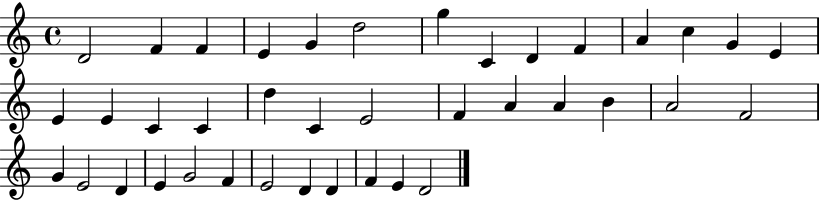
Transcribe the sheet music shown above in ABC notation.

X:1
T:
M:C
L:1/8
K:C
D4 F2 F2 | E2 G2 d4 | g2 C2 D2 F2 | A2 c2 G2 E2 |
E2 E2 C2 C2 | d2 C2 E4 | F2 A2 A2 B2 | A4 F4 |
G2 E4 D2 | E2 G4 F2 | E4 D2 D2 | F2 E2 D4 |]